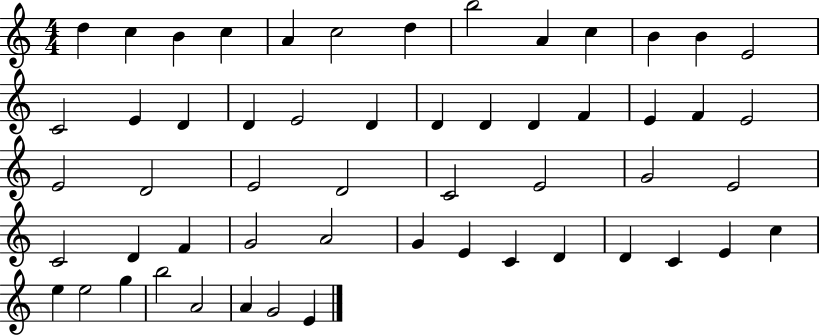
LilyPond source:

{
  \clef treble
  \numericTimeSignature
  \time 4/4
  \key c \major
  d''4 c''4 b'4 c''4 | a'4 c''2 d''4 | b''2 a'4 c''4 | b'4 b'4 e'2 | \break c'2 e'4 d'4 | d'4 e'2 d'4 | d'4 d'4 d'4 f'4 | e'4 f'4 e'2 | \break e'2 d'2 | e'2 d'2 | c'2 e'2 | g'2 e'2 | \break c'2 d'4 f'4 | g'2 a'2 | g'4 e'4 c'4 d'4 | d'4 c'4 e'4 c''4 | \break e''4 e''2 g''4 | b''2 a'2 | a'4 g'2 e'4 | \bar "|."
}